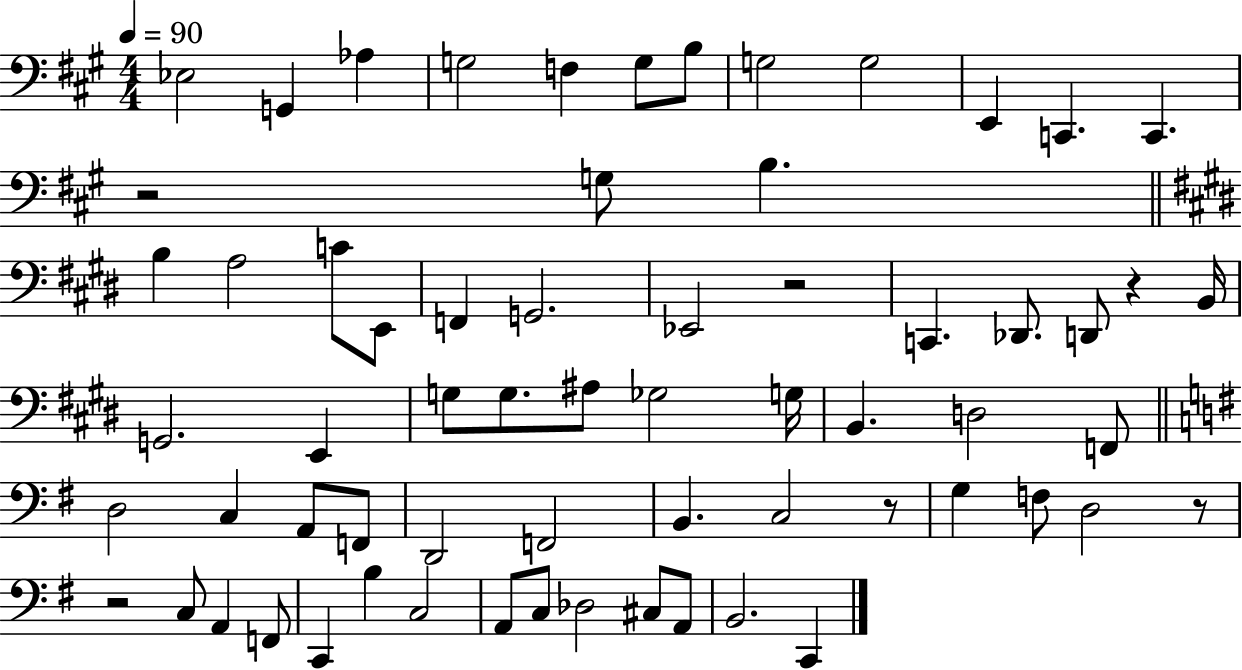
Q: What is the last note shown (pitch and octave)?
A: C2